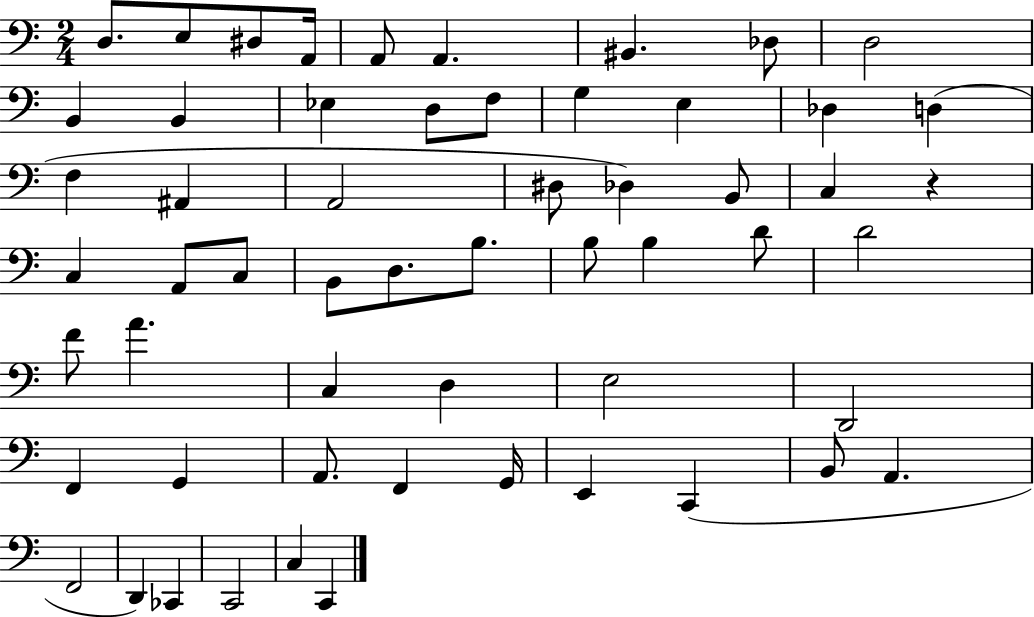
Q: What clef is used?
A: bass